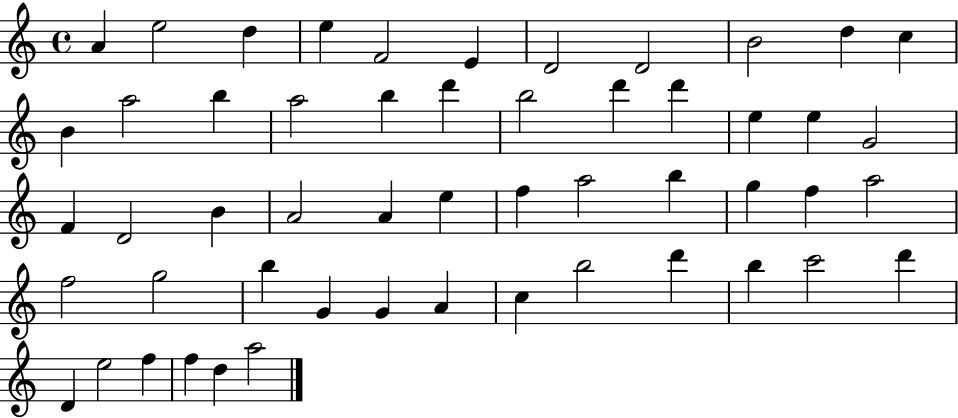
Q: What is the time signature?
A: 4/4